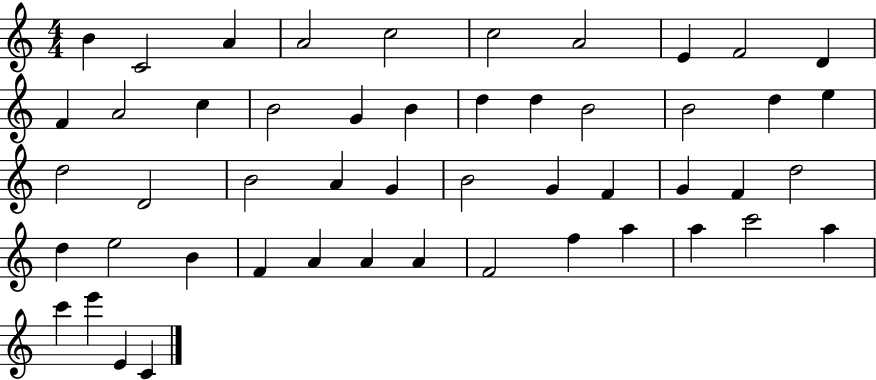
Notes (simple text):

B4/q C4/h A4/q A4/h C5/h C5/h A4/h E4/q F4/h D4/q F4/q A4/h C5/q B4/h G4/q B4/q D5/q D5/q B4/h B4/h D5/q E5/q D5/h D4/h B4/h A4/q G4/q B4/h G4/q F4/q G4/q F4/q D5/h D5/q E5/h B4/q F4/q A4/q A4/q A4/q F4/h F5/q A5/q A5/q C6/h A5/q C6/q E6/q E4/q C4/q